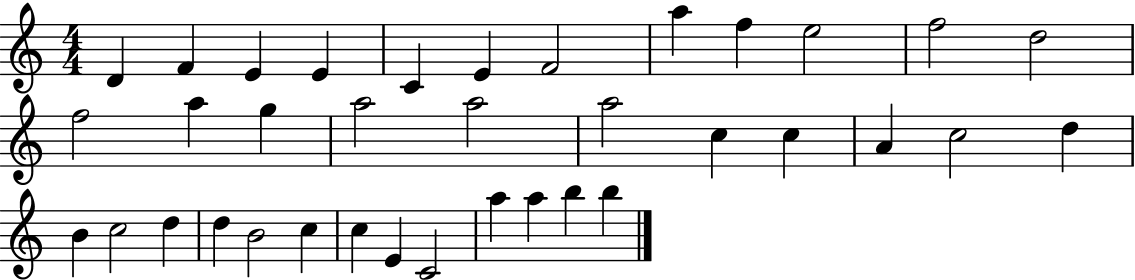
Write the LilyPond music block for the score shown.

{
  \clef treble
  \numericTimeSignature
  \time 4/4
  \key c \major
  d'4 f'4 e'4 e'4 | c'4 e'4 f'2 | a''4 f''4 e''2 | f''2 d''2 | \break f''2 a''4 g''4 | a''2 a''2 | a''2 c''4 c''4 | a'4 c''2 d''4 | \break b'4 c''2 d''4 | d''4 b'2 c''4 | c''4 e'4 c'2 | a''4 a''4 b''4 b''4 | \break \bar "|."
}